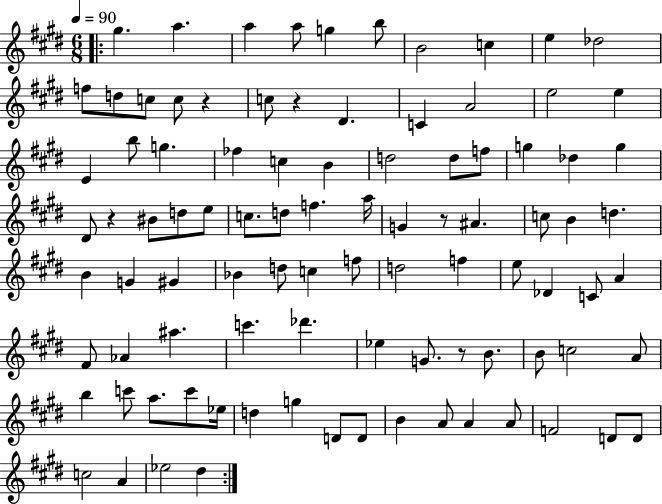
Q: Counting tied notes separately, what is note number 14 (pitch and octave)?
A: C5